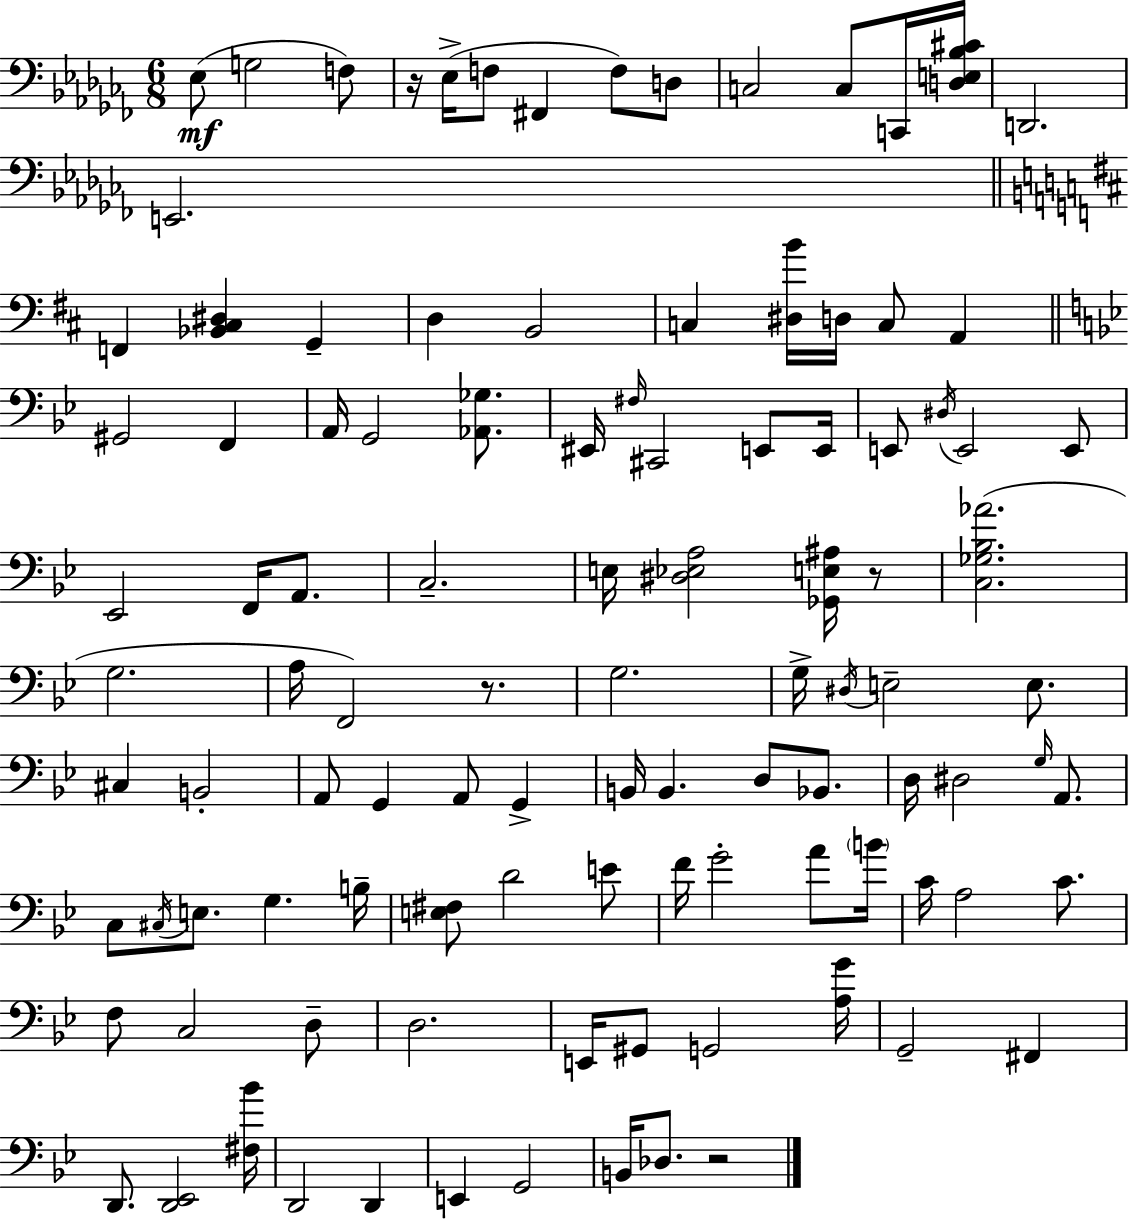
{
  \clef bass
  \numericTimeSignature
  \time 6/8
  \key aes \minor
  ees8(\mf g2 f8) | r16 ees16->( f8 fis,4 f8) d8 | c2 c8 c,16 <d e bes cis'>16 | d,2. | \break e,2. | \bar "||" \break \key d \major f,4 <bes, cis dis>4 g,4-- | d4 b,2 | c4 <dis b'>16 d16 c8 a,4 | \bar "||" \break \key bes \major gis,2 f,4 | a,16 g,2 <aes, ges>8. | eis,16 \grace { fis16 } cis,2 e,8 e,16 | e,8 \acciaccatura { dis16 } e,2 e,8 | \break ees,2 f,16 a,8. | c2.-- | e16 <dis ees a>2 <ges, e ais>16 r8 | <c ges bes aes'>2.( | \break g2. | a16 f,2) r8. | g2. | g16-> \acciaccatura { dis16 } e2-- e8. | \break cis4 b,2-. | a,8 g,4 a,8 g,4-> | b,16 b,4. d8 bes,8. | d16 dis2 \grace { g16 } a,8. | \break c8 \acciaccatura { cis16 } e8. g4. b16-- | <e fis>8 d'2 e'8 | f'16 g'2-. a'8 \parenthesize b'16 | c'16 a2 c'8. | \break f8 c2 d8-- | d2. | e,16 gis,8 g,2 <a g'>16 | g,2-- fis,4 | \break d,8. <d, ees,>2 <fis bes'>16 | d,2 d,4 | e,4 g,2 | b,16 des8. r2 | \break \bar "|."
}